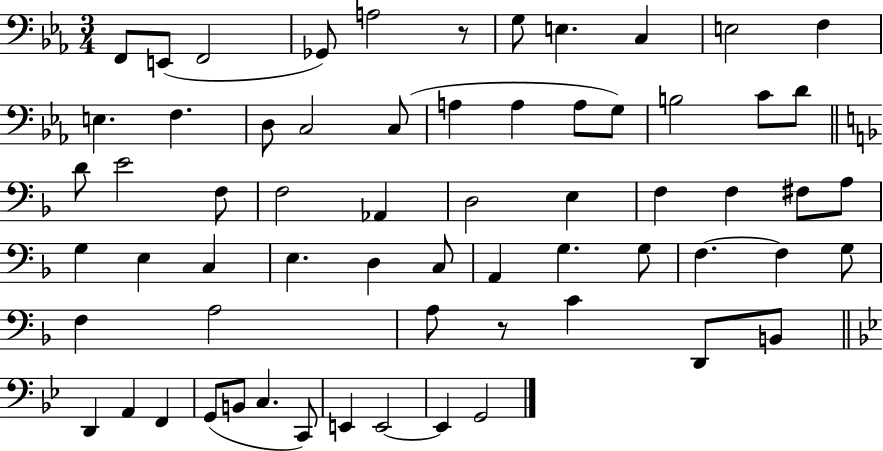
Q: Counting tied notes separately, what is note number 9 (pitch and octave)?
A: E3